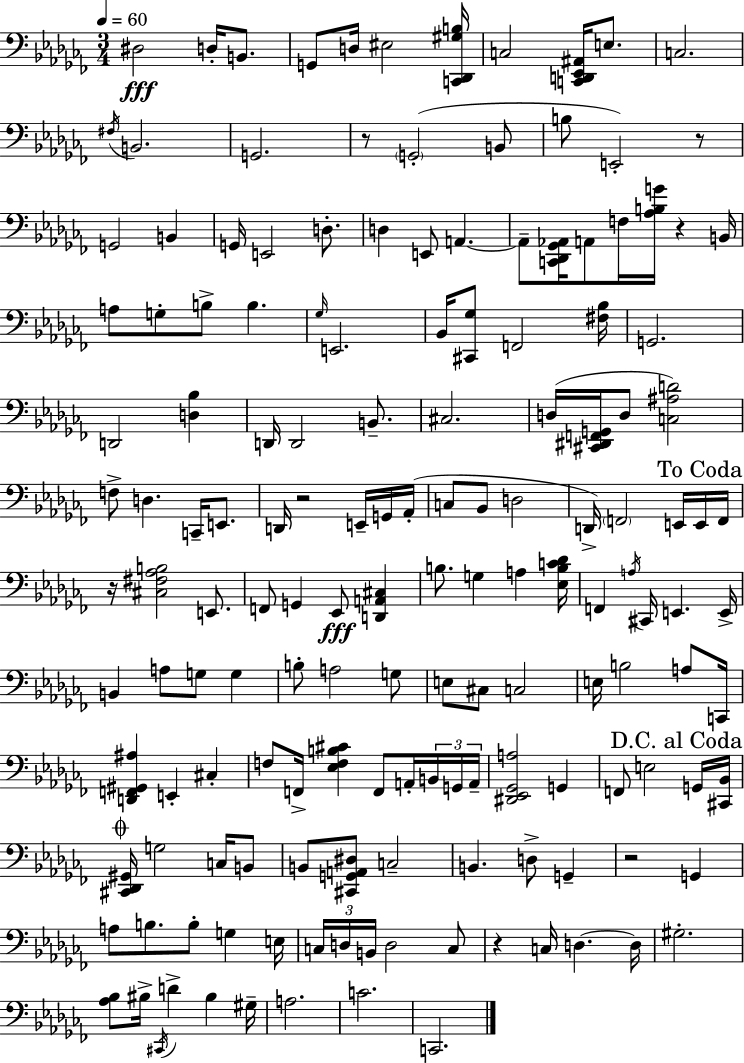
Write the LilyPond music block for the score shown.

{
  \clef bass
  \numericTimeSignature
  \time 3/4
  \key aes \minor
  \tempo 4 = 60
  dis2\fff d16-. b,8. | g,8 d16 eis2 <c, des, gis b>16 | c2 <c, d, ees, ais,>16 e8. | c2. | \break \acciaccatura { fis16 } b,2. | g,2. | r8 \parenthesize g,2-.( b,8 | b8 e,2-.) r8 | \break g,2 b,4 | g,16 e,2 d8.-. | d4 e,8 a,4.~ | a,8-- <c, des, ges, aes,>16 a,8 f16 <aes b g'>16 r4 b,16 | \break a8 g8-. b8-> b4. | \grace { ges16 } e,2. | bes,16 <cis, ges>8 f,2 <fis bes>16 | g,2. | \break d,2 <d bes>4 | d,16 d,2 b,8.-- | cis2. | d16( <cis, dis, f, g,>16 d8 <c ais d'>2) | \break f8-> d4. c,16-- e,8. | d,16 r2 e,16-- g,16 aes,16-.( | c8 bes,8 d2 | d,16->) \parenthesize f,2 e,16 e,16 f,16 | \break \once \override Score.RehearsalMark.break-visibility = #begin-of-line-invisible \once \override Score.RehearsalMark.self-alignment-X = #RIGHT \mark "To Coda" r16 <cis fis aes b>2 e,8. | f,8 g,4 ees,8\fff <d, a, cis>4 | b8. g4 a4 <ees b c' des'>16 | f,4 \acciaccatura { a16 } cis,16 e,4. e,16-> | \break b,4 a8 g8 g4 | b8-. a2 g8 | e8 cis8 c2 | e16 b2 a8 c,16 | \break <d, f, gis, ais>4 e,4-. cis4-. | f8 f,16-> <ees f b cis'>4 f,8 a,16-. \tuplet 3/2 { b,16 g,16 a,16-- } | <dis, ees, ges, a>2 g,4 | f,8 e2 g,16 <cis, bes,>16 | \break \once \override Score.RehearsalMark.break-visibility = #begin-of-line-invisible \once \override Score.RehearsalMark.self-alignment-X = #RIGHT \mark "D.C. al Coda" <>^\markup { \musicglyph "scripts.coda" } <cis, des, gis,>16 g2 c16 b,8 | b,8 <cis, g, a, dis>8 c2-- | b,4. d8-> g,4-- | r2 g,4 | \break a8 b8. b8-. g4 e16 | \tuplet 3/2 { c16 d16 b,16 } d2 c8 | r4 c16 d4.~ d16 | gis2.-. | \break <aes bes>8 bis16-> \acciaccatura { cis,16 } d'4-> bis4 gis16-- | a2. | c'2. | c,2. | \break \bar "|."
}